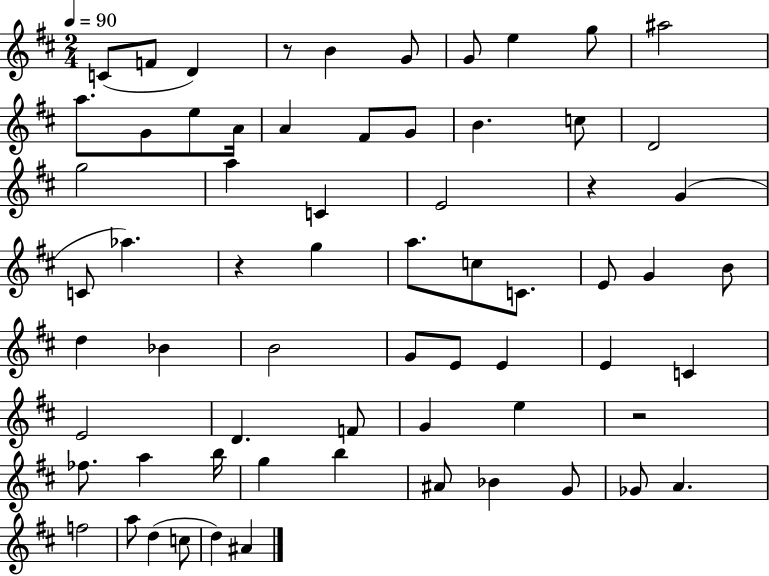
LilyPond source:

{
  \clef treble
  \numericTimeSignature
  \time 2/4
  \key d \major
  \tempo 4 = 90
  c'8( f'8 d'4) | r8 b'4 g'8 | g'8 e''4 g''8 | ais''2 | \break a''8. g'8 e''8 a'16 | a'4 fis'8 g'8 | b'4. c''8 | d'2 | \break g''2 | a''4 c'4 | e'2 | r4 g'4( | \break c'8 aes''4.) | r4 g''4 | a''8. c''8 c'8. | e'8 g'4 b'8 | \break d''4 bes'4 | b'2 | g'8 e'8 e'4 | e'4 c'4 | \break e'2 | d'4. f'8 | g'4 e''4 | r2 | \break fes''8. a''4 b''16 | g''4 b''4 | ais'8 bes'4 g'8 | ges'8 a'4. | \break f''2 | a''8 d''4( c''8 | d''4) ais'4 | \bar "|."
}